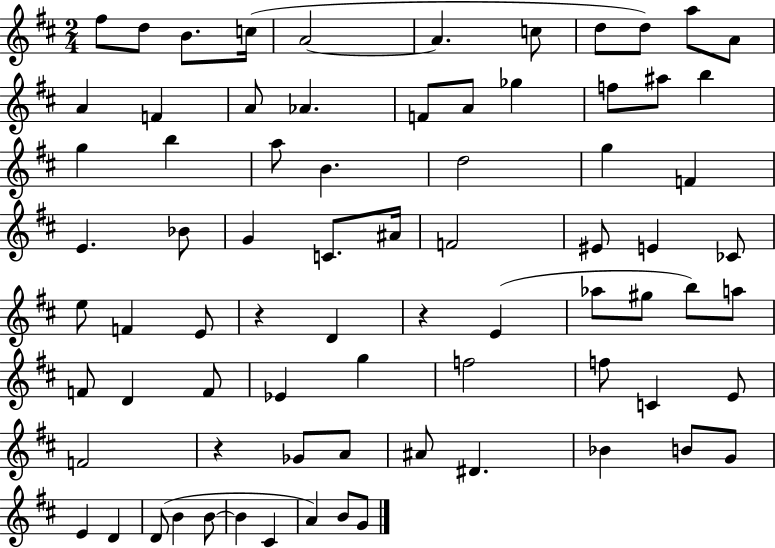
F#5/e D5/e B4/e. C5/s A4/h A4/q. C5/e D5/e D5/e A5/e A4/e A4/q F4/q A4/e Ab4/q. F4/e A4/e Gb5/q F5/e A#5/e B5/q G5/q B5/q A5/e B4/q. D5/h G5/q F4/q E4/q. Bb4/e G4/q C4/e. A#4/s F4/h E#4/e E4/q Cb4/e E5/e F4/q E4/e R/q D4/q R/q E4/q Ab5/e G#5/e B5/e A5/e F4/e D4/q F4/e Eb4/q G5/q F5/h F5/e C4/q E4/e F4/h R/q Gb4/e A4/e A#4/e D#4/q. Bb4/q B4/e G4/e E4/q D4/q D4/e B4/q B4/e B4/q C#4/q A4/q B4/e G4/e